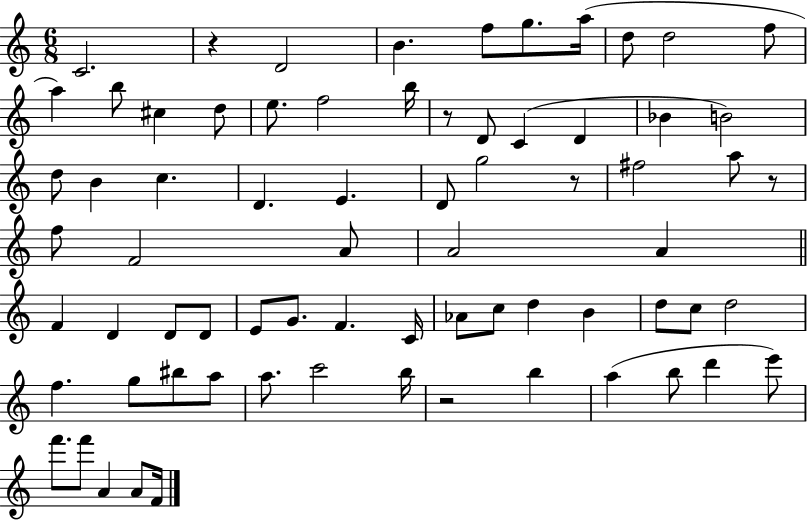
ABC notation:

X:1
T:
M:6/8
L:1/8
K:C
C6 | z2 D4 | B3 f g3/2 (a/2 | d d4 f |
a2) b ^c2 d | e3/2 f4 b/2 | z D (C2 D2 | _B2 =B4) |
d B2 c3 | D3 E3 | D g4 z | ^f4 a z |
f F4 A | A4 A2 ||
K:C
F2 D2 D D | E G3/2 F3 C/2 | _A c d2 B2 | d c d4 |
f3 g ^b a | a3/2 c'4 b/2 | z4 b2 | (a2 b d'2 e') |
f'3/2 f' A2 A F/2 |]